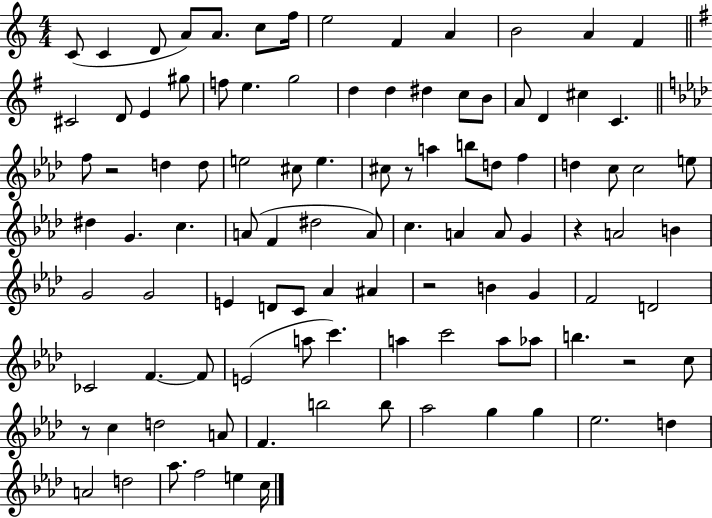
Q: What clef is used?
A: treble